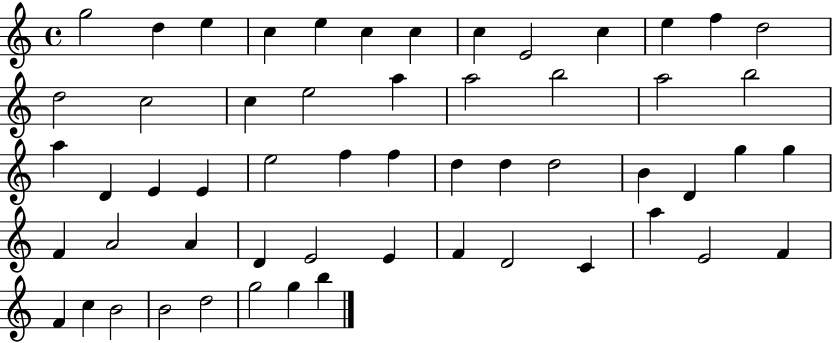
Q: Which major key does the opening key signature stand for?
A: C major